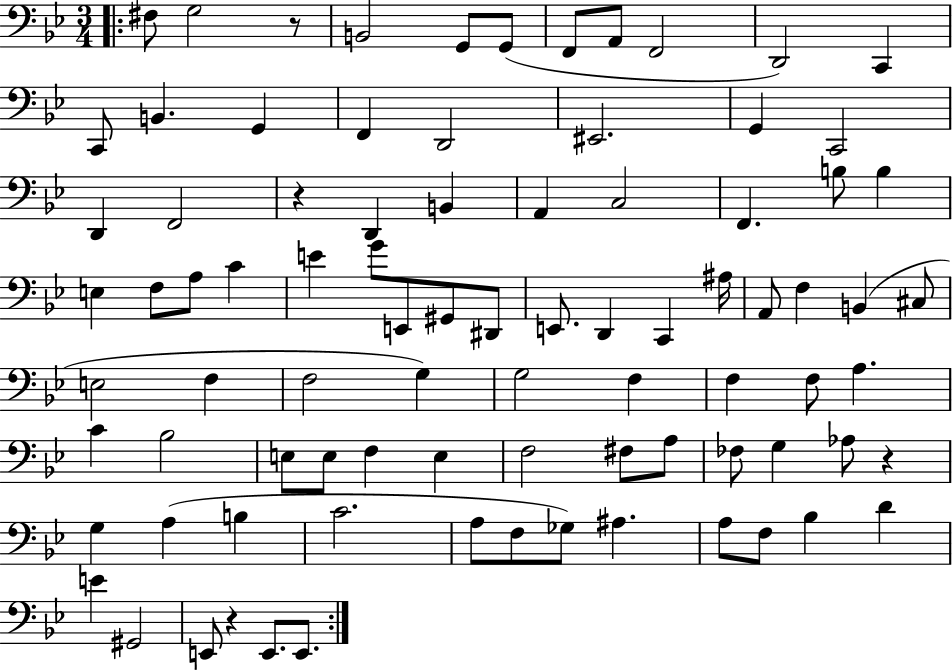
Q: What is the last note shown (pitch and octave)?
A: E2